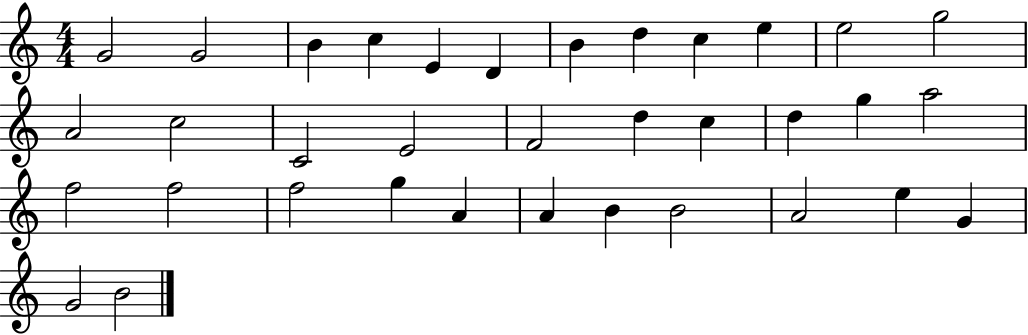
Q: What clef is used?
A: treble